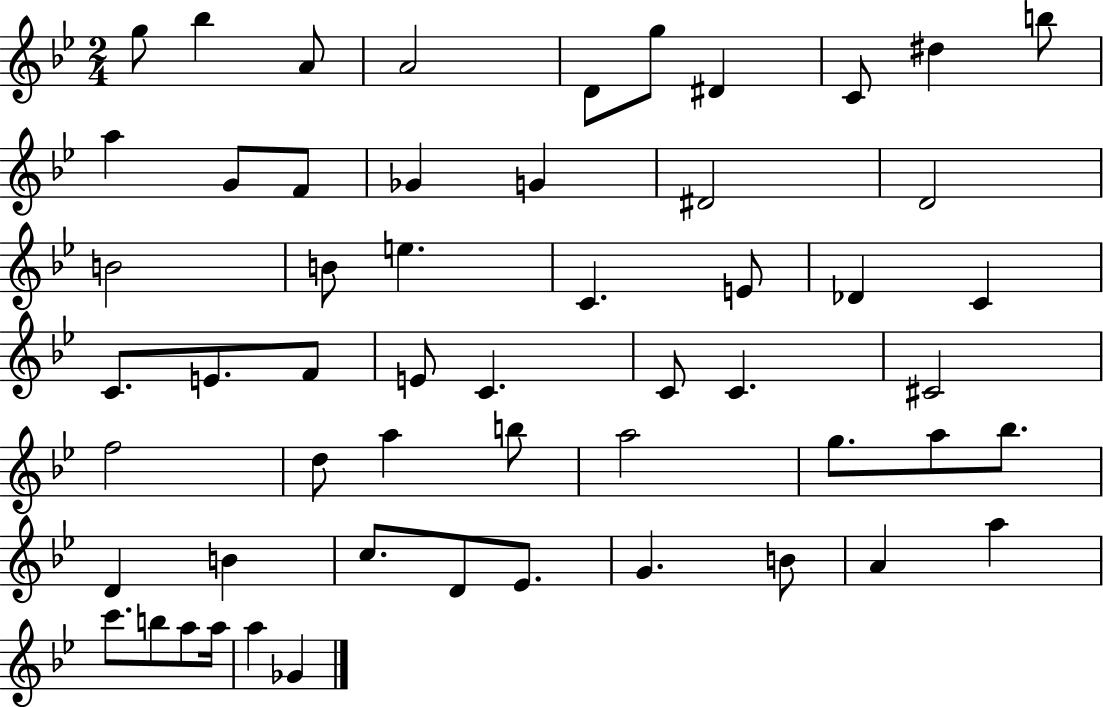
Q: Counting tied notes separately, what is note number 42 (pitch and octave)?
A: B4